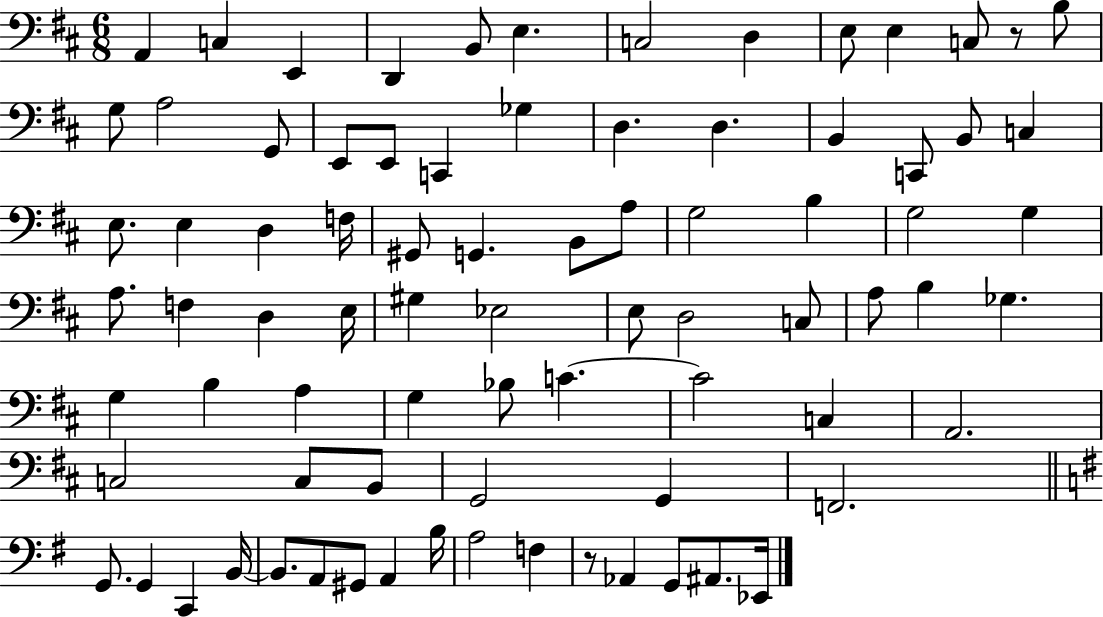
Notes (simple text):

A2/q C3/q E2/q D2/q B2/e E3/q. C3/h D3/q E3/e E3/q C3/e R/e B3/e G3/e A3/h G2/e E2/e E2/e C2/q Gb3/q D3/q. D3/q. B2/q C2/e B2/e C3/q E3/e. E3/q D3/q F3/s G#2/e G2/q. B2/e A3/e G3/h B3/q G3/h G3/q A3/e. F3/q D3/q E3/s G#3/q Eb3/h E3/e D3/h C3/e A3/e B3/q Gb3/q. G3/q B3/q A3/q G3/q Bb3/e C4/q. C4/h C3/q A2/h. C3/h C3/e B2/e G2/h G2/q F2/h. G2/e. G2/q C2/q B2/s B2/e. A2/e G#2/e A2/q B3/s A3/h F3/q R/e Ab2/q G2/e A#2/e. Eb2/s